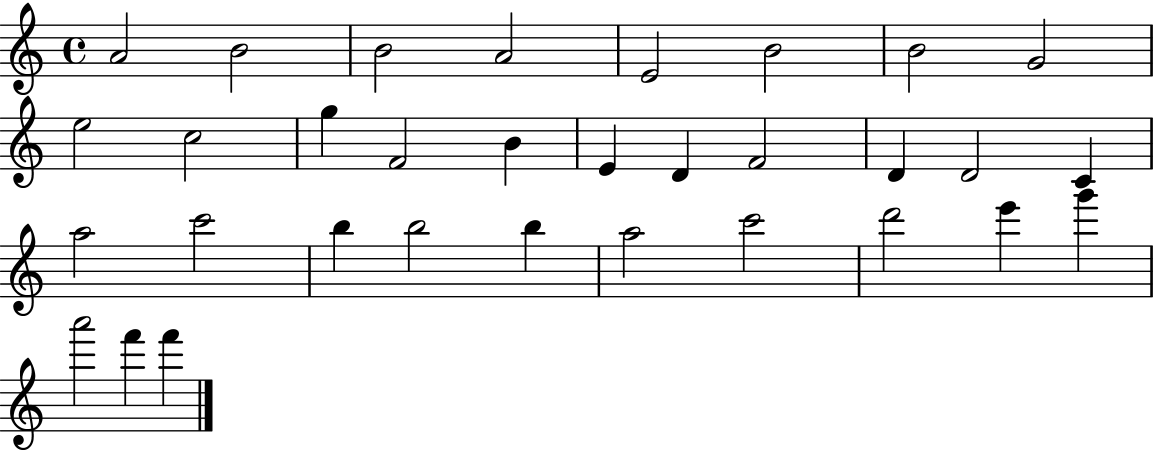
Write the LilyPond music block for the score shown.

{
  \clef treble
  \time 4/4
  \defaultTimeSignature
  \key c \major
  a'2 b'2 | b'2 a'2 | e'2 b'2 | b'2 g'2 | \break e''2 c''2 | g''4 f'2 b'4 | e'4 d'4 f'2 | d'4 d'2 c'4 | \break a''2 c'''2 | b''4 b''2 b''4 | a''2 c'''2 | d'''2 e'''4 g'''4 | \break a'''2 f'''4 f'''4 | \bar "|."
}